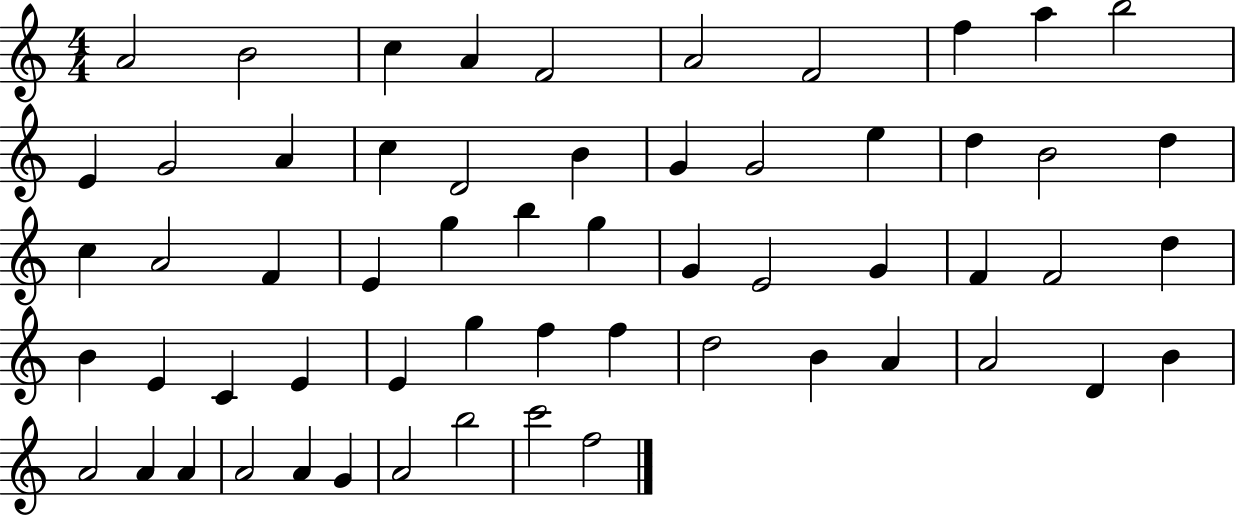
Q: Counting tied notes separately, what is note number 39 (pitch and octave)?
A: E4